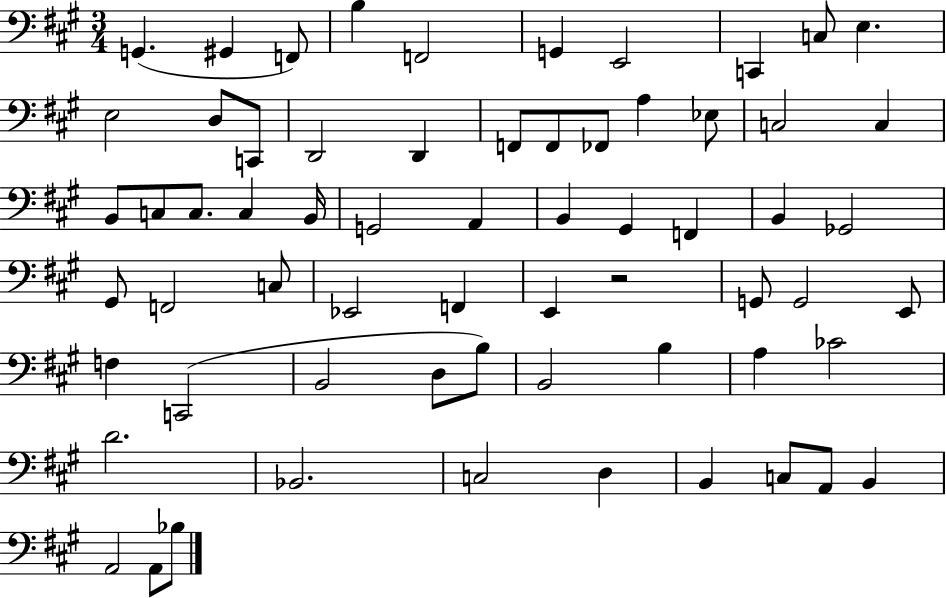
X:1
T:
M:3/4
L:1/8
K:A clef=bass
(=G,,3 ^G,,2 =F,,) | B,2 =F,,4 | =G,,2 E,,4 | =C,,2 =C, E,3 |
E,4 D, =C,, | D,,4 D,,2 | =F,, =F,, _F,, A,2 _E, | =C,4 =C,2 |
B,, =C, =C,3/2 =C,2 B,,/2 | =G,,4 A,,2 | B,,2 G,,2 =F,,2 | B,,2 _G,,4 |
G,, =F,,4 =C, | _E,,4 =F,,2 | E,,2 z4 | =G,, =G,,4 E,, |
=F,2 (=C,,4 | B,,4 D, B,) | B,,4 B,2 | A,2 _C4 |
D6 | _B,,6 | =C,4 D,2 | B,,2 =C, A,, B,,2 |
A,,4 A,, _B, |]